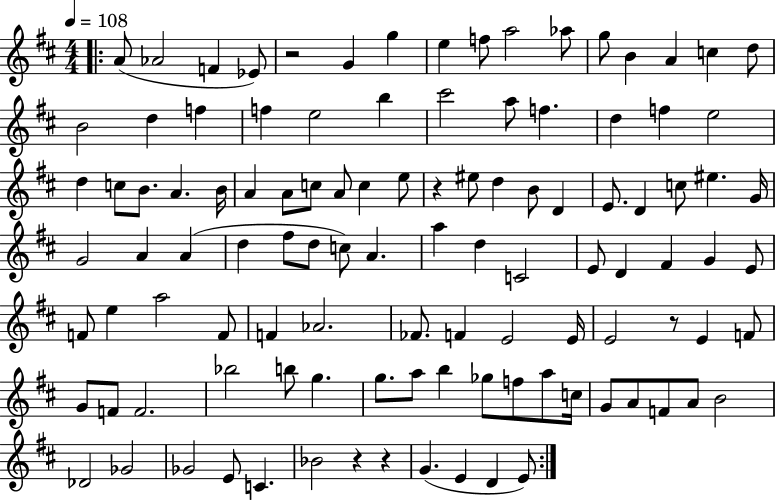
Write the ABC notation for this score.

X:1
T:
M:4/4
L:1/8
Q:1/4=108
K:D
|: (A _A4 =F2 _E) | z4 G2 g2 | e2 =f a4 _a | g B2 A2 =c2 d |
B4 d2 =f2 | =f2 e4 b2 | c'4 a =f3 | d2 =f2 e4 |
d2 =c B3/2 A3 B/2 | A2 A =c A =c2 e | z2 ^e d2 B D2 | E3/2 D2 =c ^e3 G/2 |
G4 A2 (A2 | d2 f d =c) A3 | a2 d2 =C4 | E D2 F2 G2 E |
=F e2 a4 =F | =F2 _A6 | _F3/2 =F2 E4 E/2 | E4 z E2 =F |
G =F =F6 | _b4 =b g3 | g3/2 a b2 _g =f a =c/2 | G A =F A B4 |
_D4 _G4 | _G4 E =C3 | _B4 z2 z2 | (G3 E2 D2 E) :|